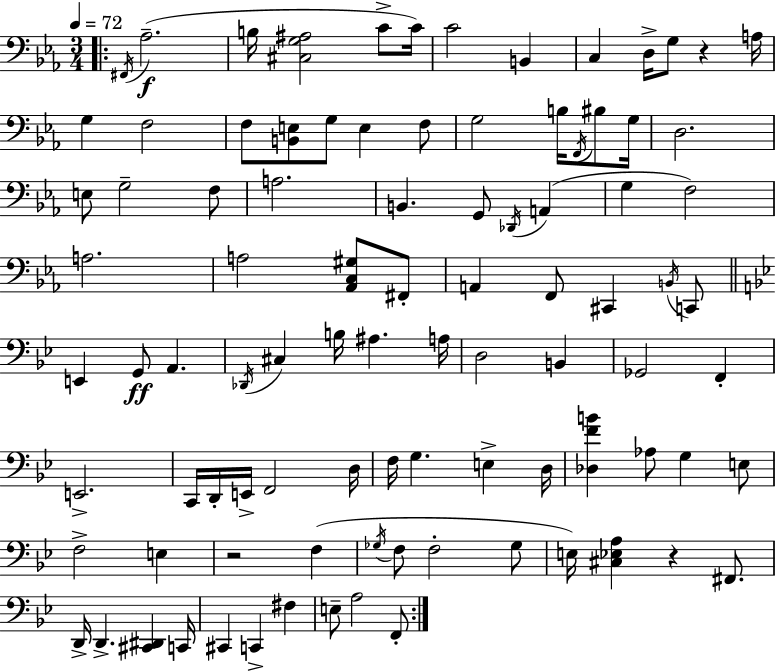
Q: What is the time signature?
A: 3/4